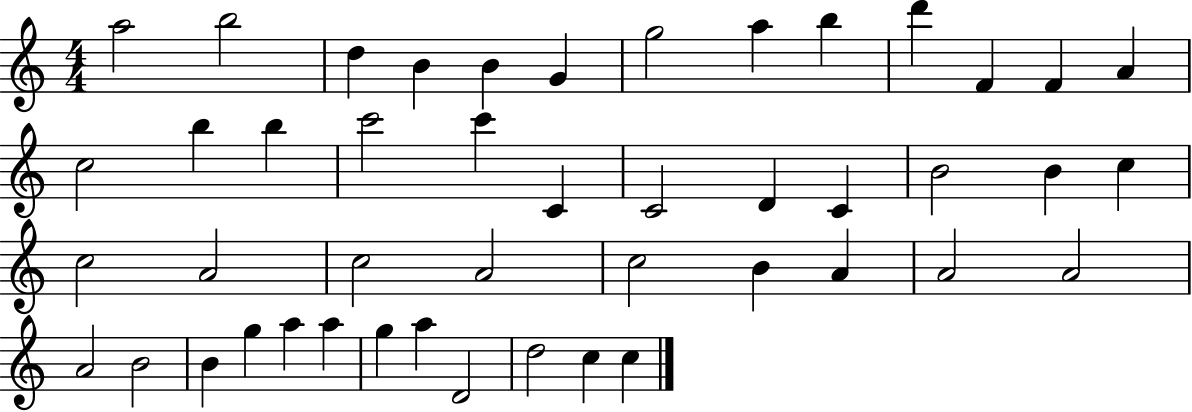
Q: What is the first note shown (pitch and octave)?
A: A5